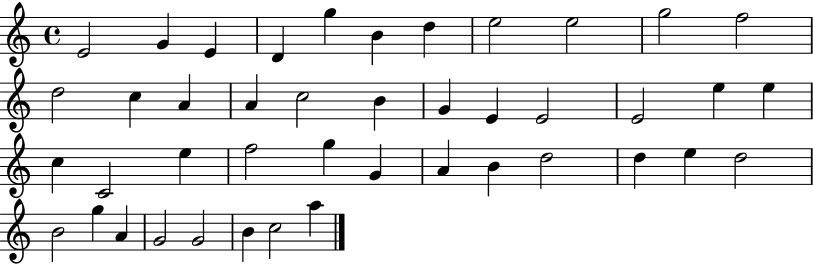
X:1
T:
M:C
L:1/8
K:C
E4 G2 E2 | D2 g2 B2 d2 | e4 e4 | g4 f4 |
d4 c2 A2 | A2 c4 B2 | G2 E2 E4 | E4 e2 e2 |
c2 C4 e2 | f4 g2 G2 | A2 B2 d4 | d2 e2 d4 |
B4 g2 A2 | G4 G4 | B2 c4 a2 |]